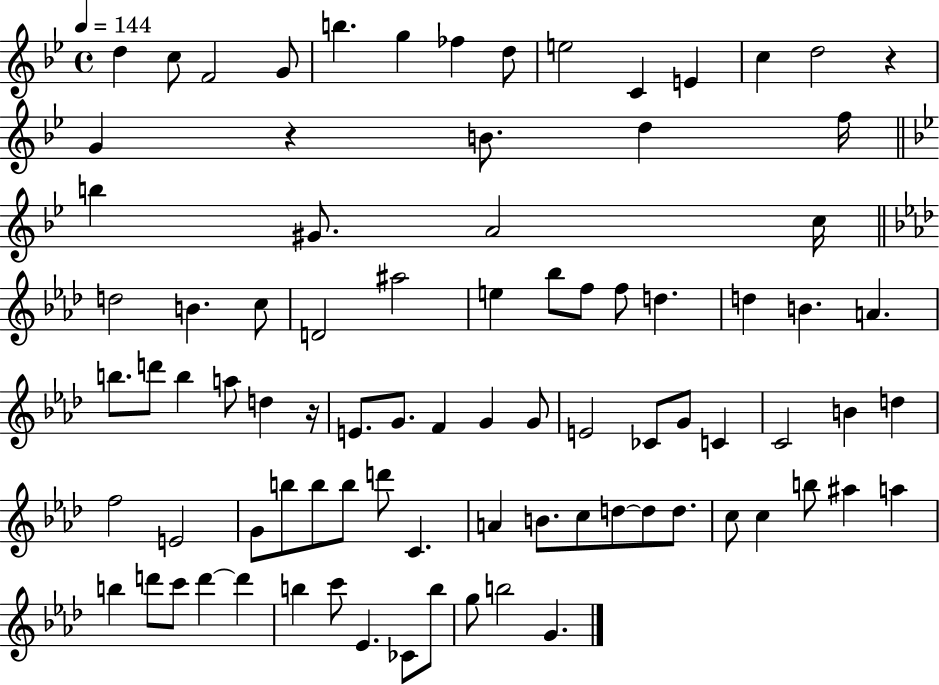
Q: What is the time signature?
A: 4/4